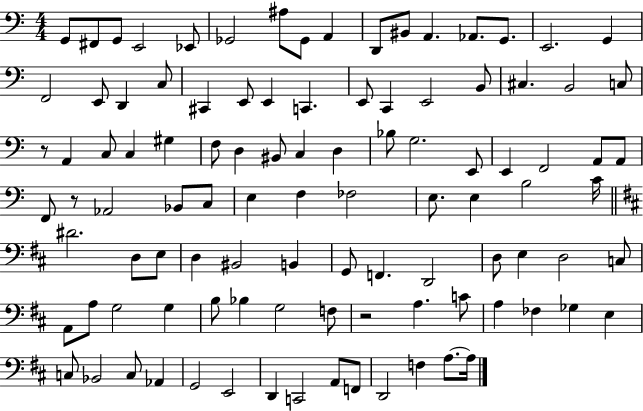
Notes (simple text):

G2/e F#2/e G2/e E2/h Eb2/e Gb2/h A#3/e Gb2/e A2/q D2/e B#2/e A2/q. Ab2/e. G2/e. E2/h. G2/q F2/h E2/e D2/q C3/e C#2/q E2/e E2/q C2/q. E2/e C2/q E2/h B2/e C#3/q. B2/h C3/e R/e A2/q C3/e C3/q G#3/q F3/e D3/q B#2/e C3/q D3/q Bb3/e G3/h. E2/e E2/q F2/h A2/e A2/e F2/e R/e Ab2/h Bb2/e C3/e E3/q F3/q Fb3/h E3/e. E3/q B3/h C4/s D#4/h. D3/e E3/e D3/q B#2/h B2/q G2/e F2/q. D2/h D3/e E3/q D3/h C3/e A2/e A3/e G3/h G3/q B3/e Bb3/q G3/h F3/e R/h A3/q. C4/e A3/q Fb3/q Gb3/q E3/q C3/e Bb2/h C3/e Ab2/q G2/h E2/h D2/q C2/h A2/e F2/e D2/h F3/q A3/e. A3/s